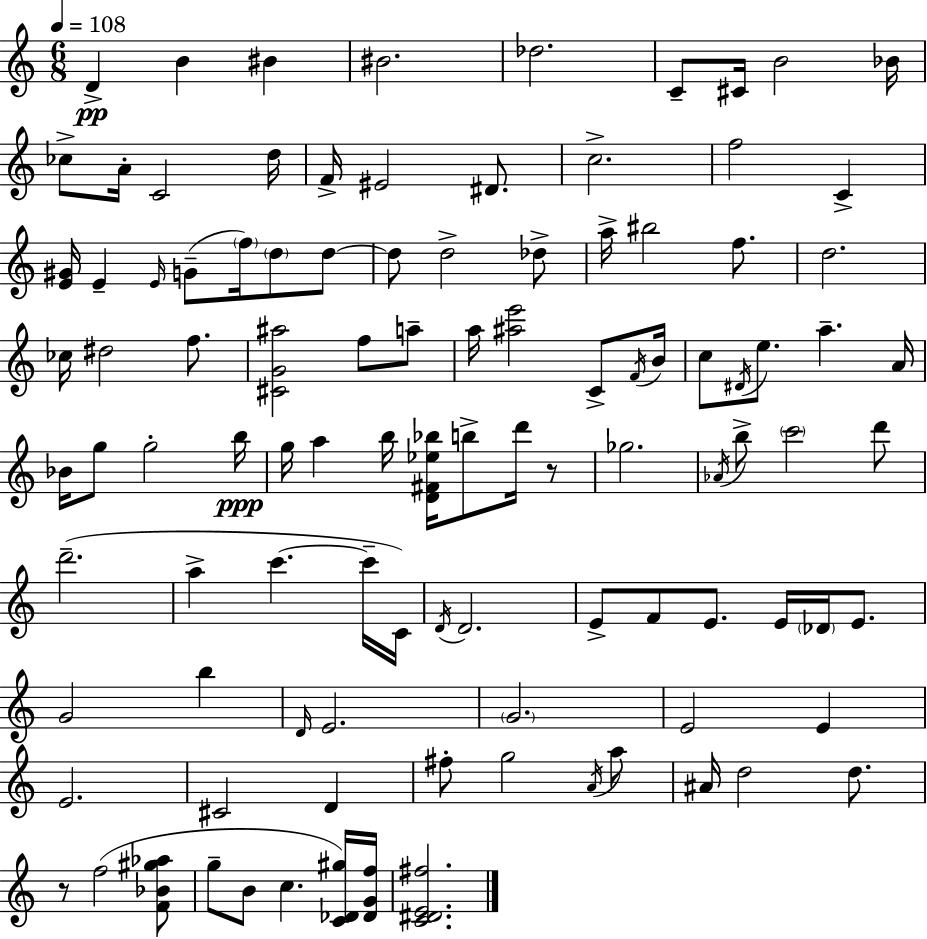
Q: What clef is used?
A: treble